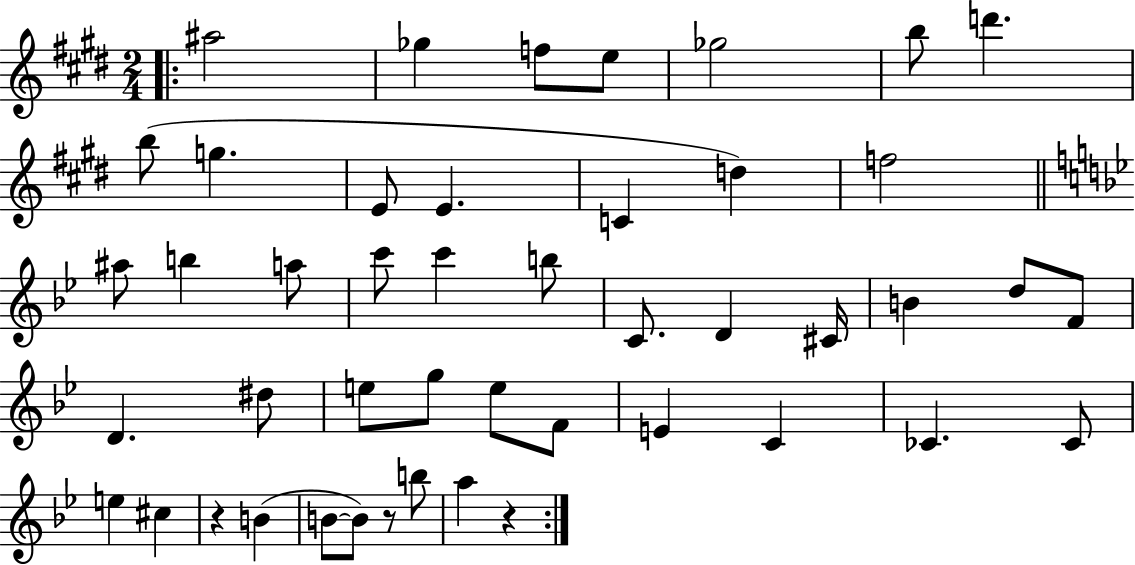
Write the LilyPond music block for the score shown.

{
  \clef treble
  \numericTimeSignature
  \time 2/4
  \key e \major
  \repeat volta 2 { \bar ".|:" ais''2 | ges''4 f''8 e''8 | ges''2 | b''8 d'''4. | \break b''8( g''4. | e'8 e'4. | c'4 d''4) | f''2 | \break \bar "||" \break \key g \minor ais''8 b''4 a''8 | c'''8 c'''4 b''8 | c'8. d'4 cis'16 | b'4 d''8 f'8 | \break d'4. dis''8 | e''8 g''8 e''8 f'8 | e'4 c'4 | ces'4. ces'8 | \break e''4 cis''4 | r4 b'4( | b'8~ b'8) r8 b''8 | a''4 r4 | \break }
}